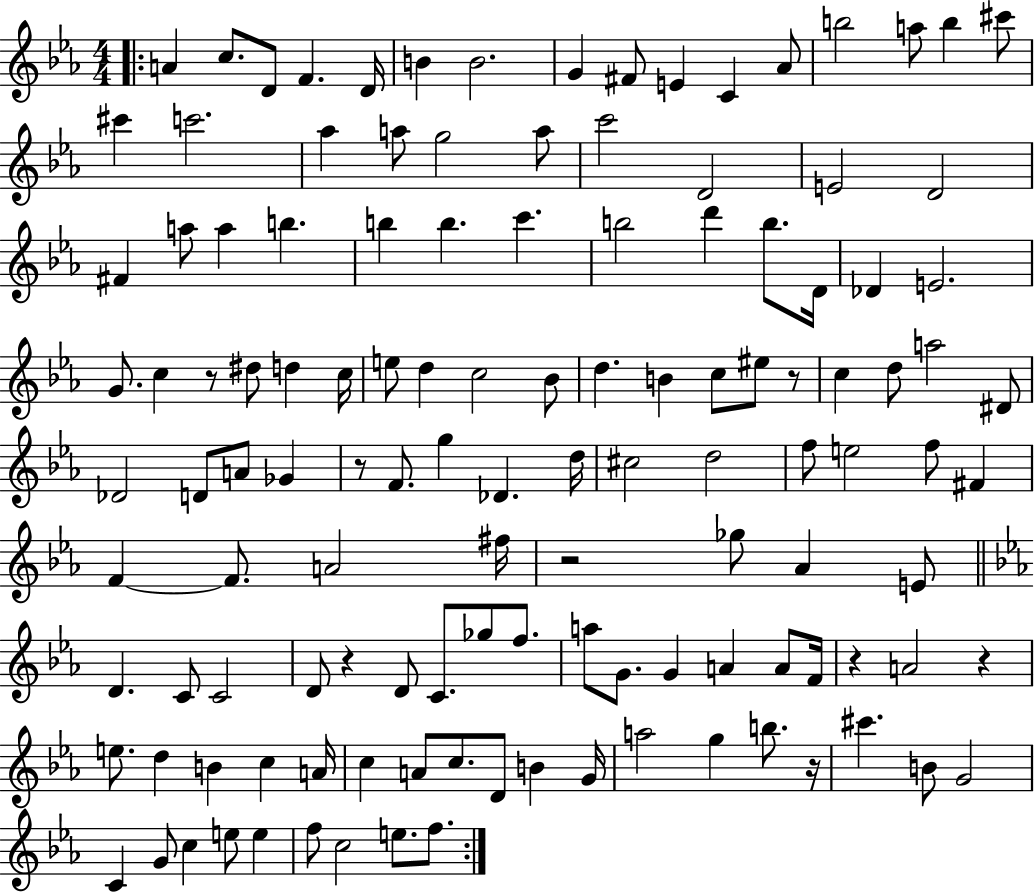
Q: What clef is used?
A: treble